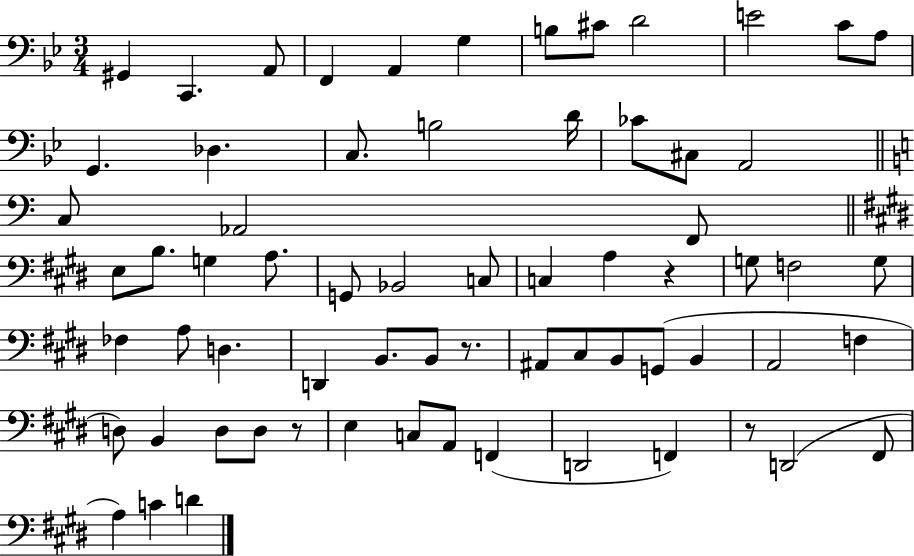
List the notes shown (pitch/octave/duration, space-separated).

G#2/q C2/q. A2/e F2/q A2/q G3/q B3/e C#4/e D4/h E4/h C4/e A3/e G2/q. Db3/q. C3/e. B3/h D4/s Cb4/e C#3/e A2/h C3/e Ab2/h F2/e E3/e B3/e. G3/q A3/e. G2/e Bb2/h C3/e C3/q A3/q R/q G3/e F3/h G3/e Fb3/q A3/e D3/q. D2/q B2/e. B2/e R/e. A#2/e C#3/e B2/e G2/e B2/q A2/h F3/q D3/e B2/q D3/e D3/e R/e E3/q C3/e A2/e F2/q D2/h F2/q R/e D2/h F#2/e A3/q C4/q D4/q